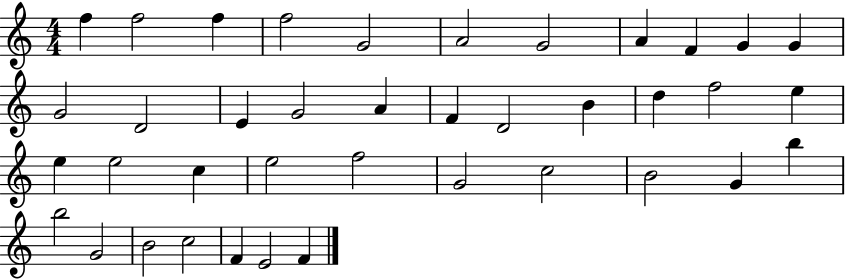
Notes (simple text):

F5/q F5/h F5/q F5/h G4/h A4/h G4/h A4/q F4/q G4/q G4/q G4/h D4/h E4/q G4/h A4/q F4/q D4/h B4/q D5/q F5/h E5/q E5/q E5/h C5/q E5/h F5/h G4/h C5/h B4/h G4/q B5/q B5/h G4/h B4/h C5/h F4/q E4/h F4/q